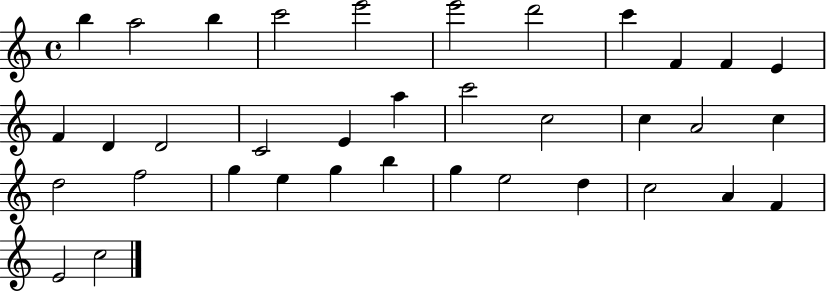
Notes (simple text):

B5/q A5/h B5/q C6/h E6/h E6/h D6/h C6/q F4/q F4/q E4/q F4/q D4/q D4/h C4/h E4/q A5/q C6/h C5/h C5/q A4/h C5/q D5/h F5/h G5/q E5/q G5/q B5/q G5/q E5/h D5/q C5/h A4/q F4/q E4/h C5/h